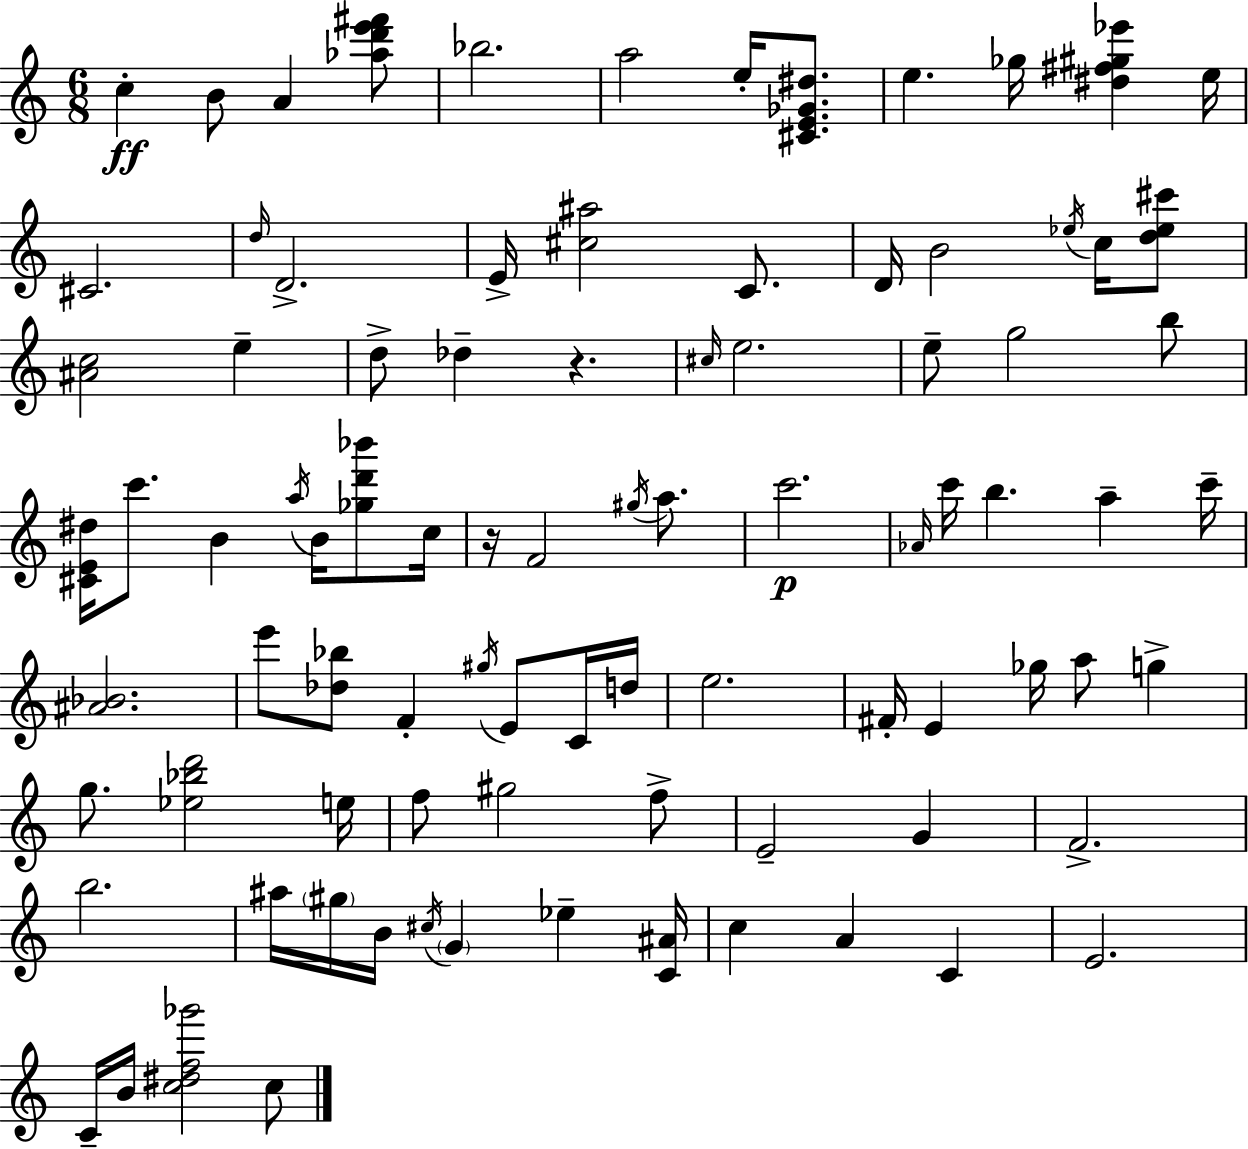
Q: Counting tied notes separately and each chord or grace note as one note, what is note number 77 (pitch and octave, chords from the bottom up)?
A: G4